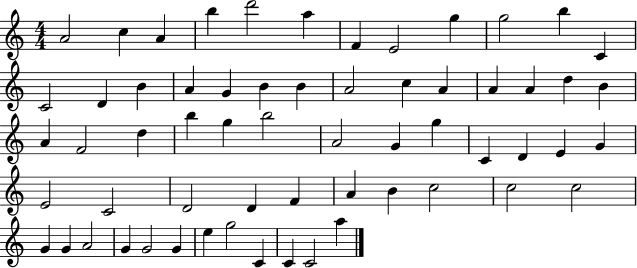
A4/h C5/q A4/q B5/q D6/h A5/q F4/q E4/h G5/q G5/h B5/q C4/q C4/h D4/q B4/q A4/q G4/q B4/q B4/q A4/h C5/q A4/q A4/q A4/q D5/q B4/q A4/q F4/h D5/q B5/q G5/q B5/h A4/h G4/q G5/q C4/q D4/q E4/q G4/q E4/h C4/h D4/h D4/q F4/q A4/q B4/q C5/h C5/h C5/h G4/q G4/q A4/h G4/q G4/h G4/q E5/q G5/h C4/q C4/q C4/h A5/q